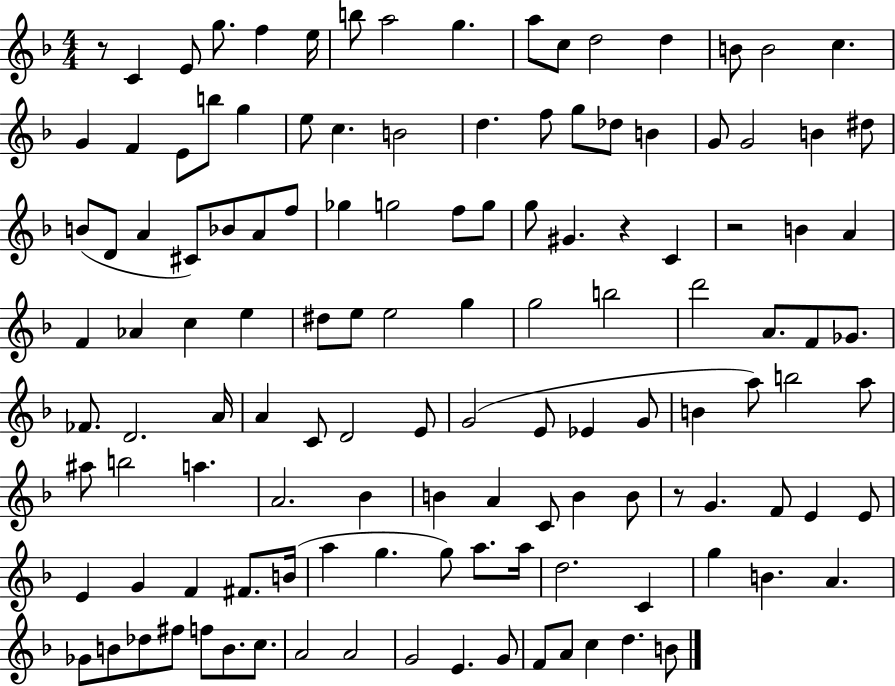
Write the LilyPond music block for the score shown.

{
  \clef treble
  \numericTimeSignature
  \time 4/4
  \key f \major
  r8 c'4 e'8 g''8. f''4 e''16 | b''8 a''2 g''4. | a''8 c''8 d''2 d''4 | b'8 b'2 c''4. | \break g'4 f'4 e'8 b''8 g''4 | e''8 c''4. b'2 | d''4. f''8 g''8 des''8 b'4 | g'8 g'2 b'4 dis''8 | \break b'8( d'8 a'4 cis'8) bes'8 a'8 f''8 | ges''4 g''2 f''8 g''8 | g''8 gis'4. r4 c'4 | r2 b'4 a'4 | \break f'4 aes'4 c''4 e''4 | dis''8 e''8 e''2 g''4 | g''2 b''2 | d'''2 a'8. f'8 ges'8. | \break fes'8. d'2. a'16 | a'4 c'8 d'2 e'8 | g'2( e'8 ees'4 g'8 | b'4 a''8) b''2 a''8 | \break ais''8 b''2 a''4. | a'2. bes'4 | b'4 a'4 c'8 b'4 b'8 | r8 g'4. f'8 e'4 e'8 | \break e'4 g'4 f'4 fis'8. b'16( | a''4 g''4. g''8) a''8. a''16 | d''2. c'4 | g''4 b'4. a'4. | \break ges'8 b'8 des''8 fis''8 f''8 b'8. c''8. | a'2 a'2 | g'2 e'4. g'8 | f'8 a'8 c''4 d''4. b'8 | \break \bar "|."
}